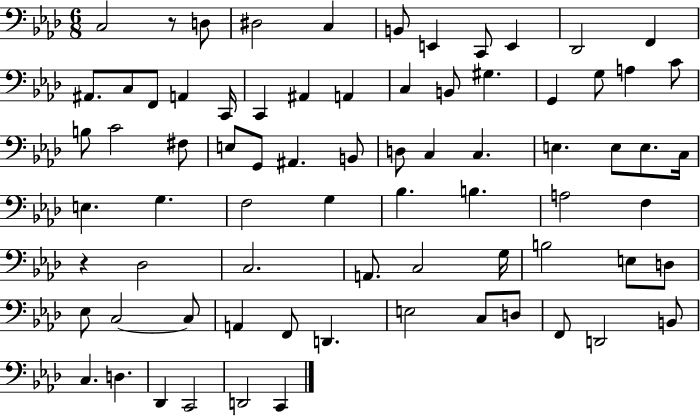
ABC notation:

X:1
T:
M:6/8
L:1/8
K:Ab clef=bass
C,4 z =D, | ^D,4 C,2 | =B,, =E,,2 C,, =E,,2 | D,,4 F,,2 |
^A,,3/2 C, F,, =A,,2 C,,/2 | C,,2 ^A,,2 =A,,2 | C,2 =B,, ^G,3 | G,,2 G, =A,2 C |
=B, C4 ^F, | =E, G,, ^A,,3 =B,, | =D, C,2 C,3 | =E,3 =E, =E,3/2 C,/2 |
=E,3 G,3 | F,4 G,2 | B,3 =B,3 | =A,4 F,2 |
z2 D,4 | C,6 | =A,,3/2 C,4 G,/2 | =B,4 =E, =D, |
E, C,4- C, | =A,,2 F,, =D,,3 | =E,4 C, =D, | F,, =D,,4 =B,, |
C,3 =D,3 | D,,2 C,,4 | =D,,4 C,,2 |]